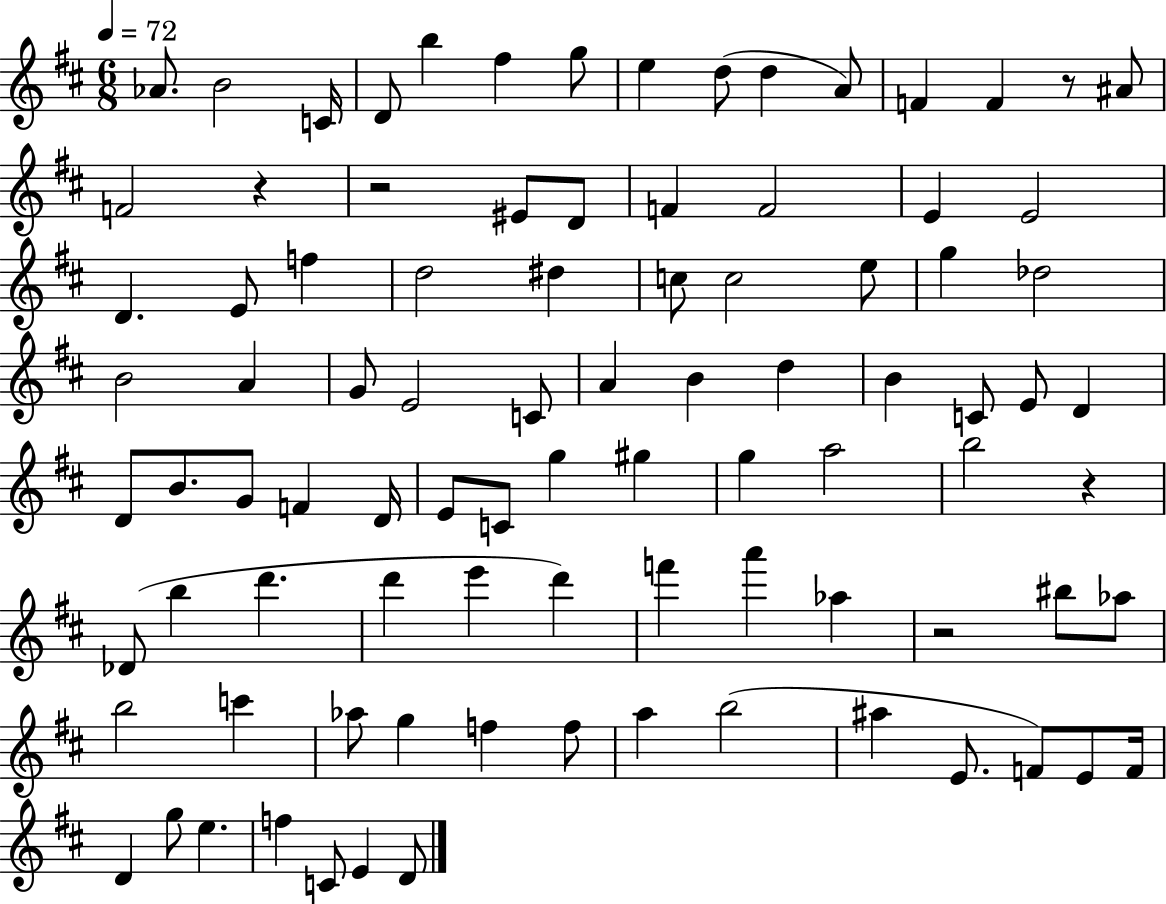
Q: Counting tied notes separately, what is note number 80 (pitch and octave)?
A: D4